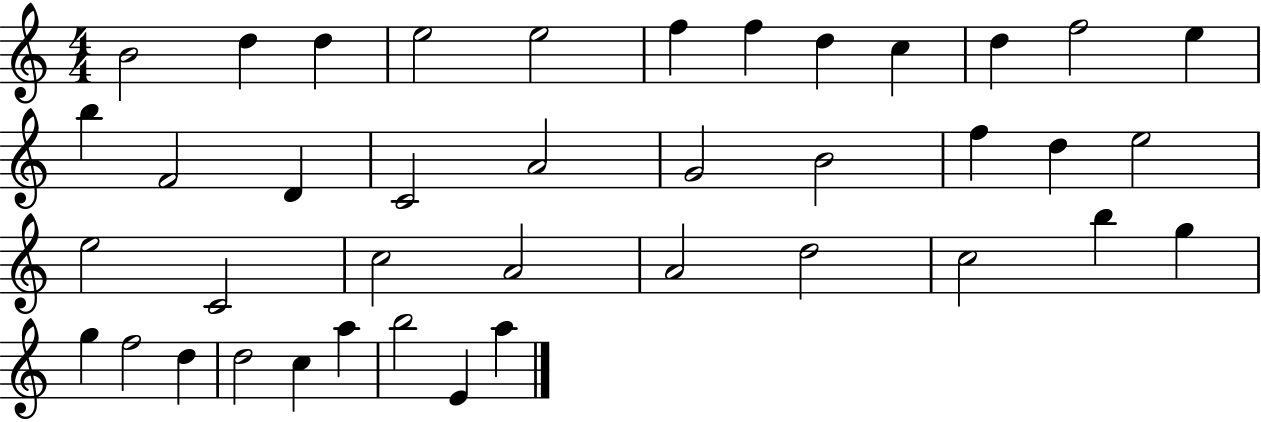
X:1
T:
M:4/4
L:1/8
K:C
B4 d2 d2 | e4 e4 | f2 f2 d2 c2 | d2 f4 e2 |
b2 F4 D2 | C4 A4 | G4 B4 | f2 d2 e4 |
e4 C4 | c4 A4 | A4 d4 | c4 b2 g2 |
g2 f4 d2 | d4 c2 a2 | b4 E2 a2 |]